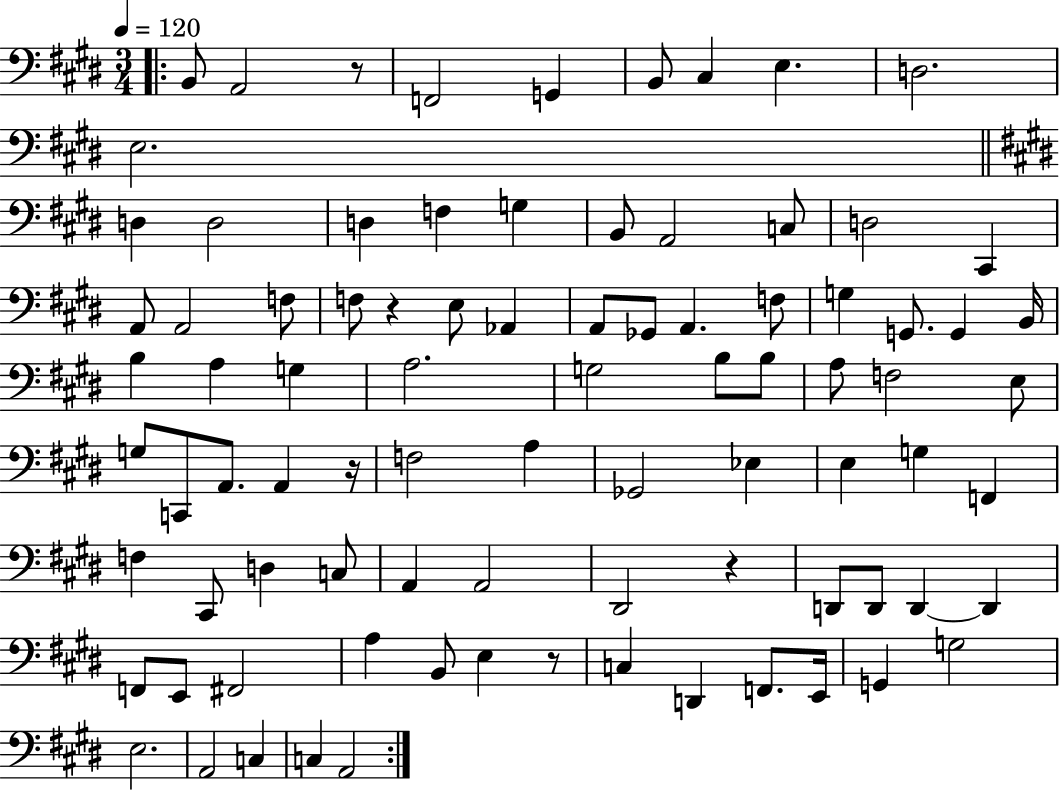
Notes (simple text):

B2/e A2/h R/e F2/h G2/q B2/e C#3/q E3/q. D3/h. E3/h. D3/q D3/h D3/q F3/q G3/q B2/e A2/h C3/e D3/h C#2/q A2/e A2/h F3/e F3/e R/q E3/e Ab2/q A2/e Gb2/e A2/q. F3/e G3/q G2/e. G2/q B2/s B3/q A3/q G3/q A3/h. G3/h B3/e B3/e A3/e F3/h E3/e G3/e C2/e A2/e. A2/q R/s F3/h A3/q Gb2/h Eb3/q E3/q G3/q F2/q F3/q C#2/e D3/q C3/e A2/q A2/h D#2/h R/q D2/e D2/e D2/q D2/q F2/e E2/e F#2/h A3/q B2/e E3/q R/e C3/q D2/q F2/e. E2/s G2/q G3/h E3/h. A2/h C3/q C3/q A2/h